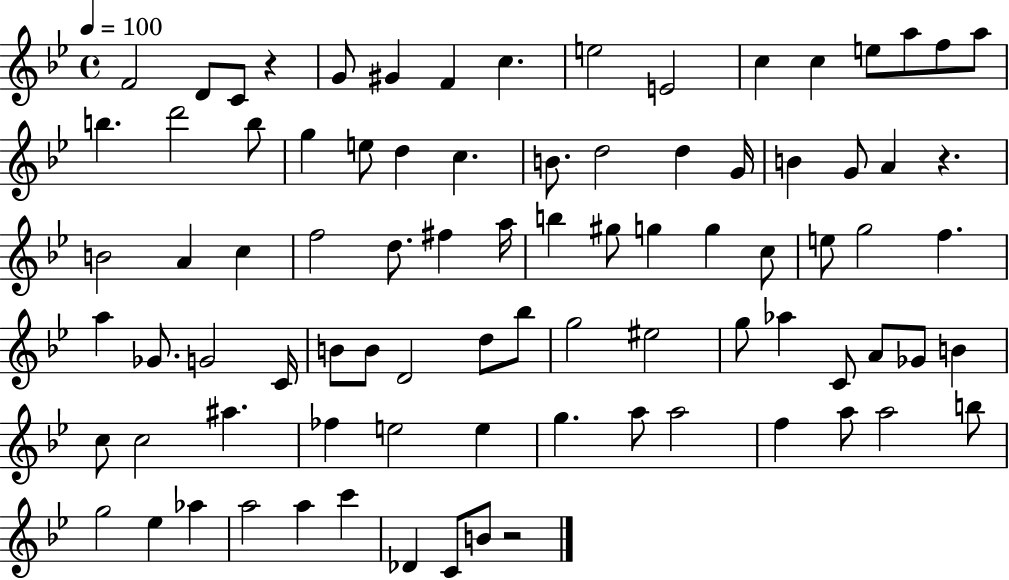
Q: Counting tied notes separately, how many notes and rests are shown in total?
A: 86